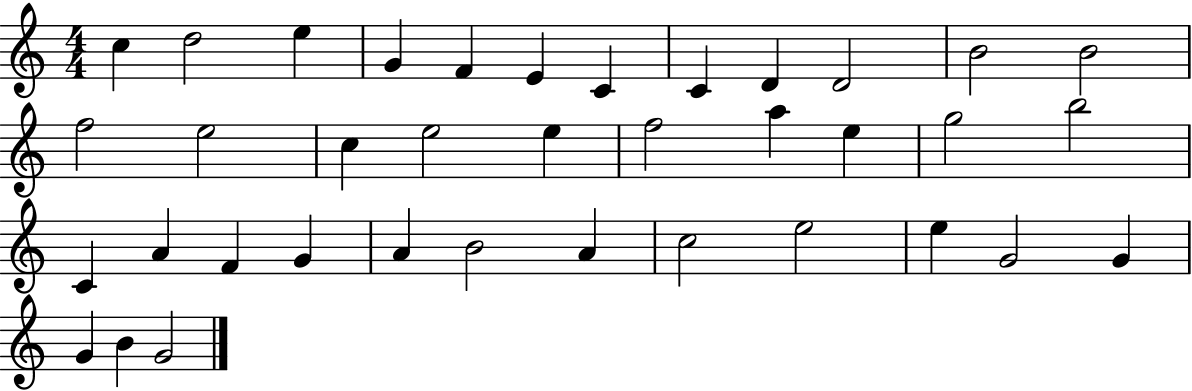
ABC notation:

X:1
T:
M:4/4
L:1/8
K:C
c2 d4 e2 | G2 F2 E2 C2 | C2 D2 D4 | B4 B4 |
f4 e4 | c2 e4 e2 | f4 a2 e2 | g4 b4 |
C2 A2 F2 G2 | A2 B4 A2 | c4 e4 | e2 G4 G2 |
G2 B2 G4 |]